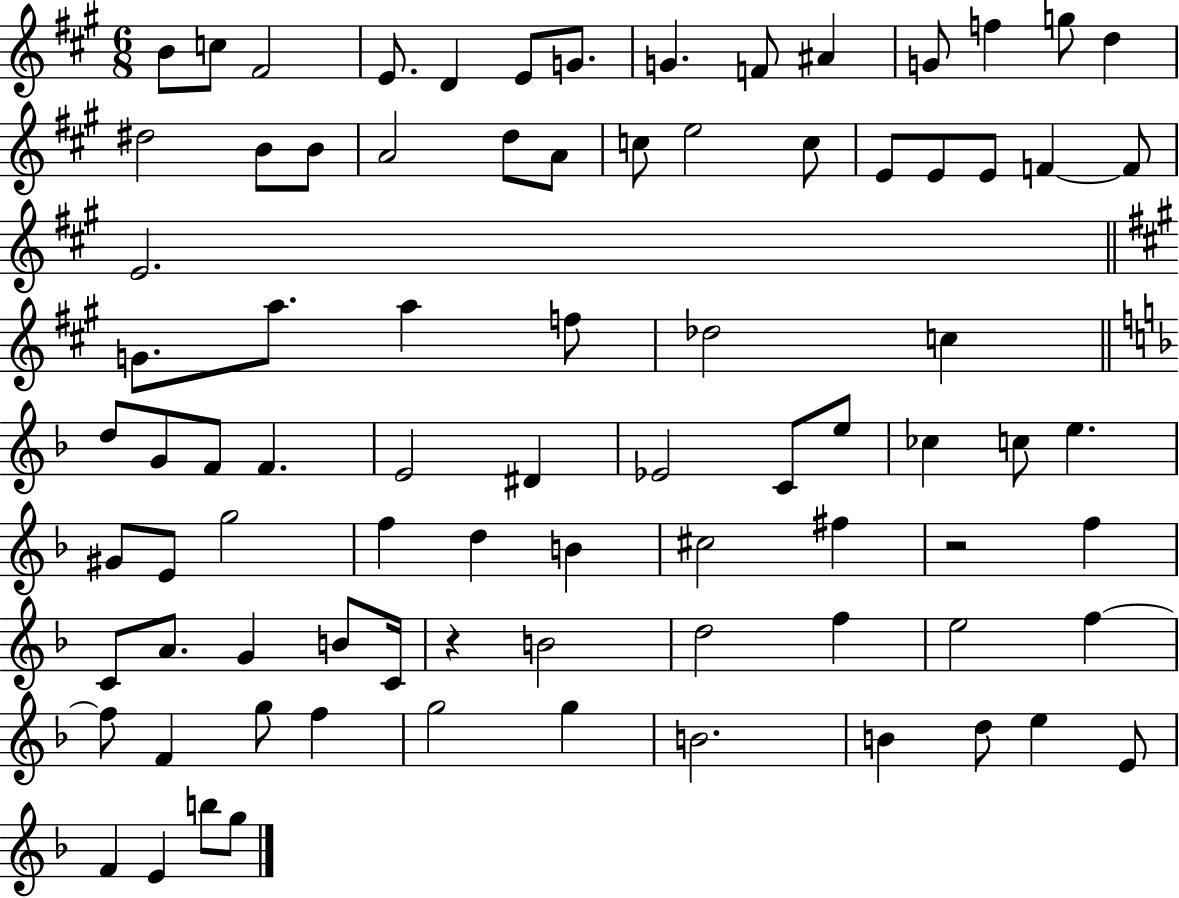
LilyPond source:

{
  \clef treble
  \numericTimeSignature
  \time 6/8
  \key a \major
  b'8 c''8 fis'2 | e'8. d'4 e'8 g'8. | g'4. f'8 ais'4 | g'8 f''4 g''8 d''4 | \break dis''2 b'8 b'8 | a'2 d''8 a'8 | c''8 e''2 c''8 | e'8 e'8 e'8 f'4~ f'8 | \break e'2. | \bar "||" \break \key a \major g'8. a''8. a''4 f''8 | des''2 c''4 | \bar "||" \break \key f \major d''8 g'8 f'8 f'4. | e'2 dis'4 | ees'2 c'8 e''8 | ces''4 c''8 e''4. | \break gis'8 e'8 g''2 | f''4 d''4 b'4 | cis''2 fis''4 | r2 f''4 | \break c'8 a'8. g'4 b'8 c'16 | r4 b'2 | d''2 f''4 | e''2 f''4~ | \break f''8 f'4 g''8 f''4 | g''2 g''4 | b'2. | b'4 d''8 e''4 e'8 | \break f'4 e'4 b''8 g''8 | \bar "|."
}